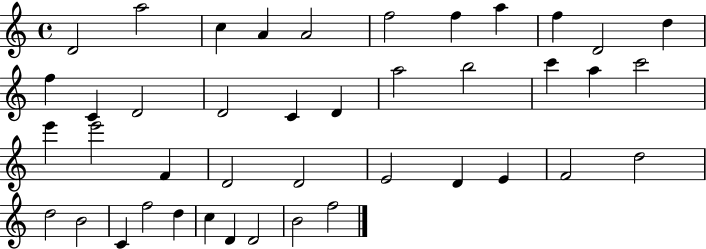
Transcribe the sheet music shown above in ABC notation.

X:1
T:
M:C
L:1/8
K:C
D4 a4 | c2 A2 A4 | f4 f2 a2 | f2 D4 d2 |
f2 C2 D4 | D4 C2 D2 | a4 b4 | c'2 a2 c'4 |
e'2 e'4 F2 | D4 D4 | E4 D2 E2 | F4 d4 |
d4 B4 | C2 f4 d2 | c2 D2 D4 | B4 f4 |]